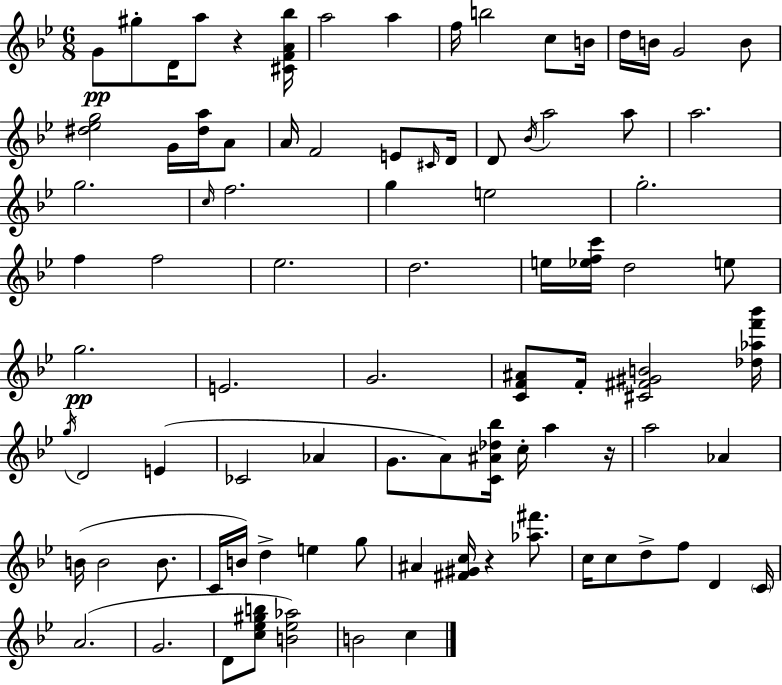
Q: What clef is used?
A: treble